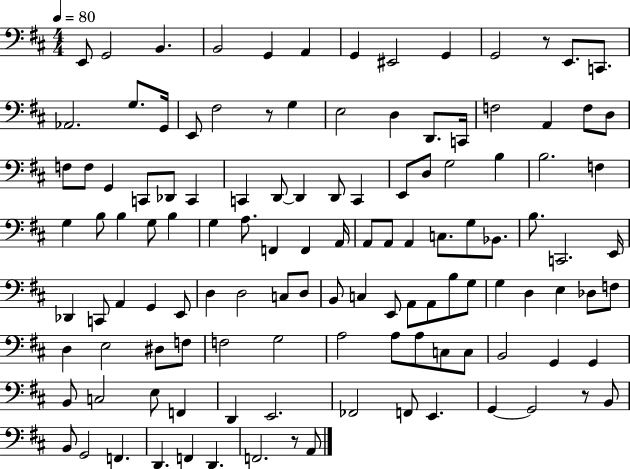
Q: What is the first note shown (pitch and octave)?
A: E2